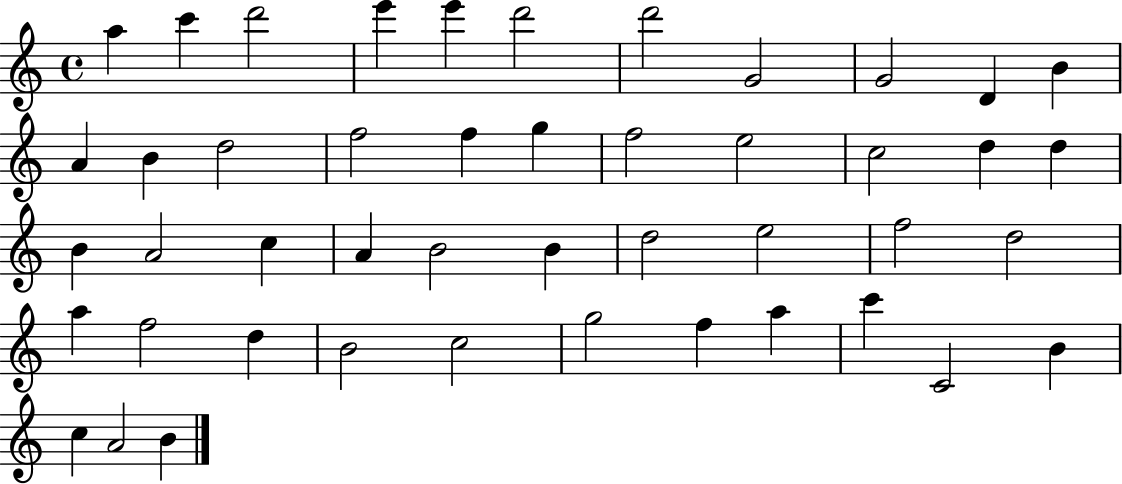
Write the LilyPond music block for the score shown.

{
  \clef treble
  \time 4/4
  \defaultTimeSignature
  \key c \major
  a''4 c'''4 d'''2 | e'''4 e'''4 d'''2 | d'''2 g'2 | g'2 d'4 b'4 | \break a'4 b'4 d''2 | f''2 f''4 g''4 | f''2 e''2 | c''2 d''4 d''4 | \break b'4 a'2 c''4 | a'4 b'2 b'4 | d''2 e''2 | f''2 d''2 | \break a''4 f''2 d''4 | b'2 c''2 | g''2 f''4 a''4 | c'''4 c'2 b'4 | \break c''4 a'2 b'4 | \bar "|."
}